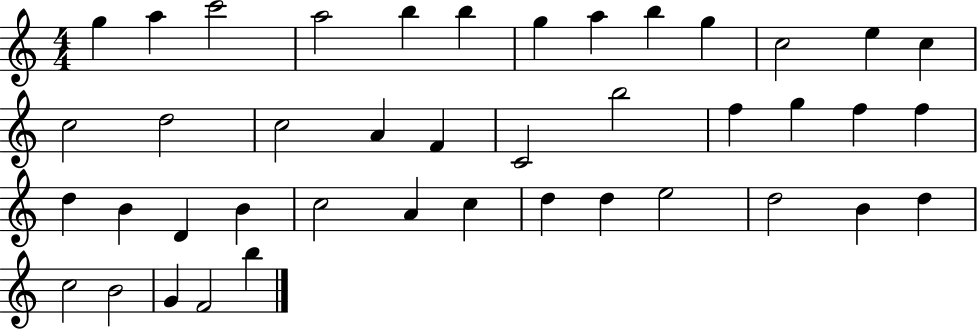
X:1
T:
M:4/4
L:1/8
K:C
g2 a2 c'4 | a4 b2 b2 | g2 a2 b2 g2 | c4 e2 c2 |
c4 d4 | c4 A2 F2 | C4 b4 | f2 g2 f2 f2 |
d2 B2 D2 B2 | c4 A2 c2 | d2 d2 e4 | d4 B2 d2 |
c4 B4 | G2 F4 b2 |]